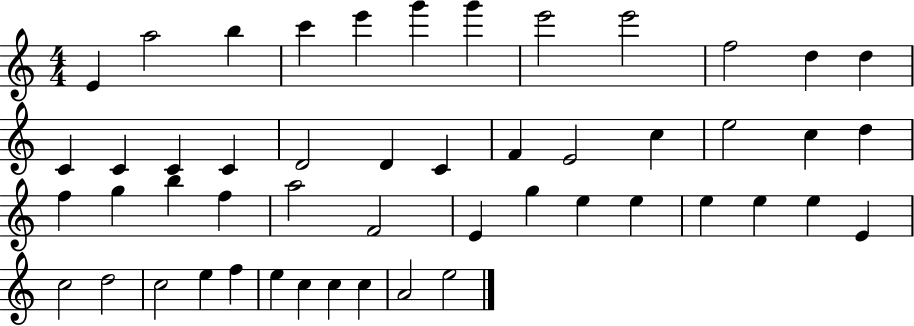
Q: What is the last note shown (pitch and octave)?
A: E5